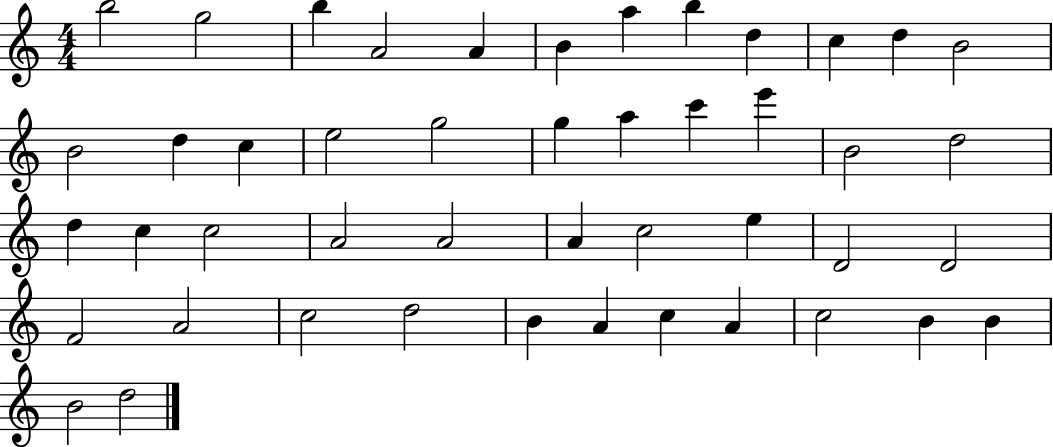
{
  \clef treble
  \numericTimeSignature
  \time 4/4
  \key c \major
  b''2 g''2 | b''4 a'2 a'4 | b'4 a''4 b''4 d''4 | c''4 d''4 b'2 | \break b'2 d''4 c''4 | e''2 g''2 | g''4 a''4 c'''4 e'''4 | b'2 d''2 | \break d''4 c''4 c''2 | a'2 a'2 | a'4 c''2 e''4 | d'2 d'2 | \break f'2 a'2 | c''2 d''2 | b'4 a'4 c''4 a'4 | c''2 b'4 b'4 | \break b'2 d''2 | \bar "|."
}